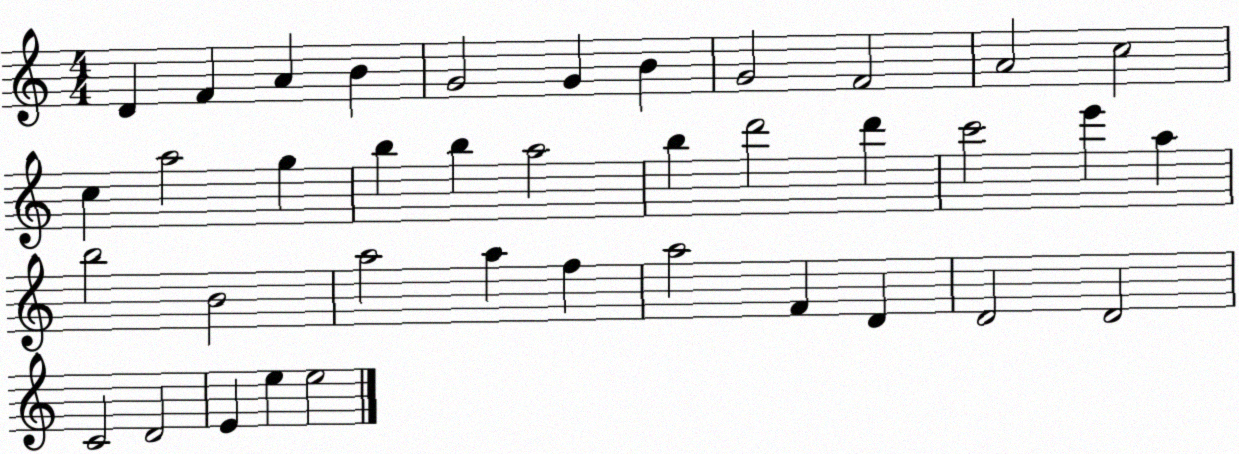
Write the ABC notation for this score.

X:1
T:
M:4/4
L:1/8
K:C
D2 F2 A2 B2 | G4 G2 B2 | G4 F4 | A4 c4 |
c2 a4 g2 | b2 b2 a4 | b2 d'4 d'2 | c'4 e'2 a2 |
b4 B4 | a4 a2 f2 | a4 F2 D2 | D4 D4 |
C4 D4 | E2 e2 e4 |]